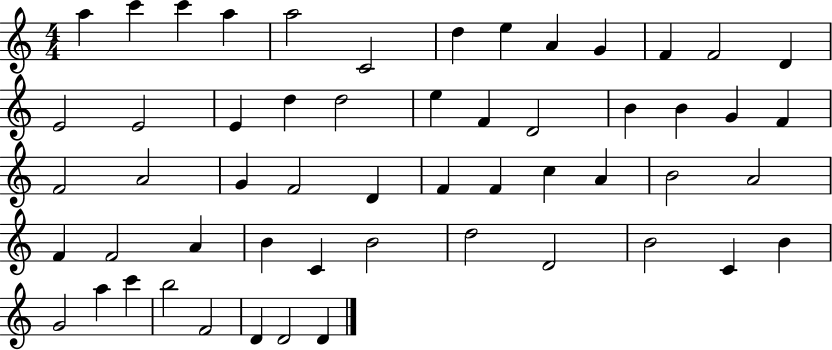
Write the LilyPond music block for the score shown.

{
  \clef treble
  \numericTimeSignature
  \time 4/4
  \key c \major
  a''4 c'''4 c'''4 a''4 | a''2 c'2 | d''4 e''4 a'4 g'4 | f'4 f'2 d'4 | \break e'2 e'2 | e'4 d''4 d''2 | e''4 f'4 d'2 | b'4 b'4 g'4 f'4 | \break f'2 a'2 | g'4 f'2 d'4 | f'4 f'4 c''4 a'4 | b'2 a'2 | \break f'4 f'2 a'4 | b'4 c'4 b'2 | d''2 d'2 | b'2 c'4 b'4 | \break g'2 a''4 c'''4 | b''2 f'2 | d'4 d'2 d'4 | \bar "|."
}